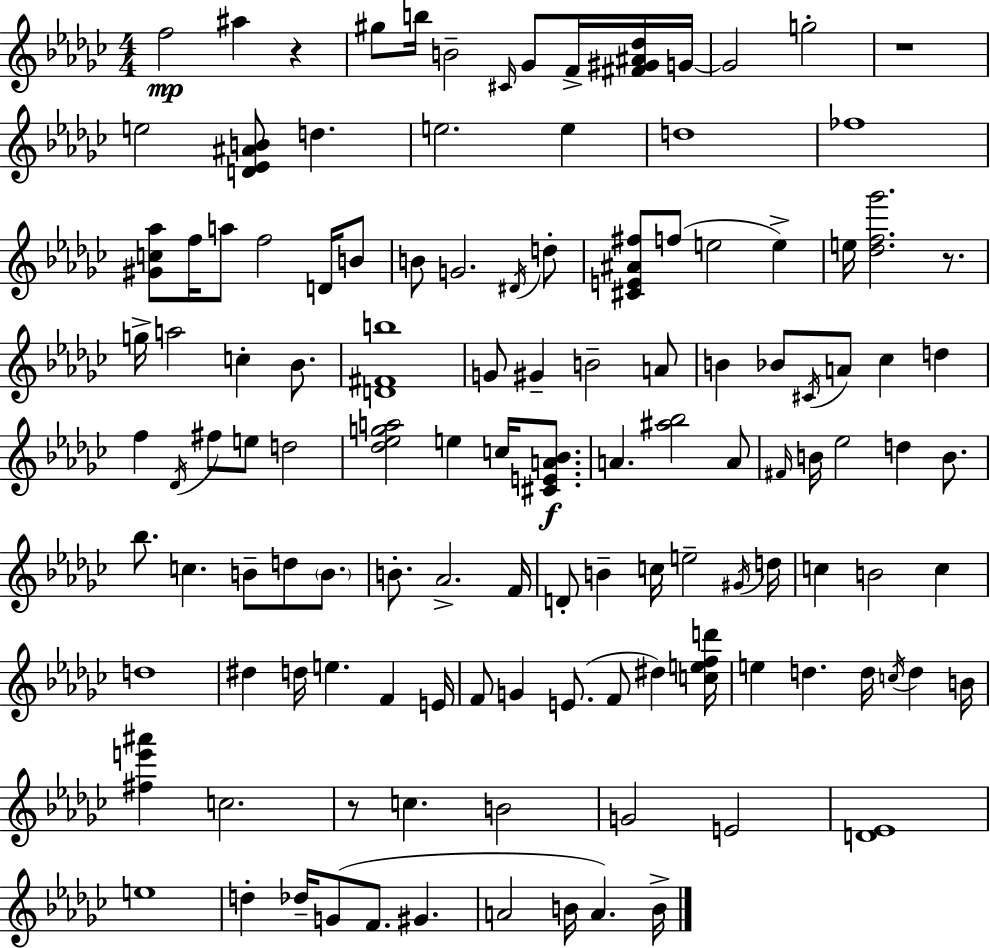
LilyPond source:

{
  \clef treble
  \numericTimeSignature
  \time 4/4
  \key ees \minor
  f''2\mp ais''4 r4 | gis''8 b''16 b'2-- \grace { cis'16 } ges'8 f'16-> <fis' gis' ais' des''>16 g'16~ | g'2 g''2-. | r1 | \break e''2 <d' ees' ais' b'>8 d''4. | e''2. e''4 | d''1 | fes''1 | \break <gis' c'' aes''>8 f''16 a''8 f''2 d'16 b'8 | b'8 g'2. \acciaccatura { dis'16 } d''8-. | <cis' e' ais' fis''>8 f''8( e''2 e''4->) | e''16 <des'' f'' ges'''>2. r8. | \break g''16-> a''2 c''4-. bes'8. | <d' fis' b''>1 | g'8 gis'4-- b'2-- a'8 | b'4 bes'8 \acciaccatura { cis'16 } a'8 ces''4 d''4 | \break f''4 \acciaccatura { des'16 } fis''8 e''8 d''2 | <des'' ees'' g'' a''>2 e''4 c''16 <cis' e' a' bes'>8.\f | a'4. <ais'' bes''>2 a'8 | \grace { fis'16 } b'16 ees''2 d''4 b'8. | \break bes''8. c''4. b'8-- d''8 \parenthesize b'8. | b'8.-. aes'2.-> f'16 | d'8-. b'4-- c''16 e''2-- \acciaccatura { gis'16 } d''16 | c''4 b'2 c''4 | \break d''1 | dis''4 d''16 e''4. f'4 e'16 | f'8 g'4 e'8.( f'8 dis''4) <c'' e'' f'' d'''>16 | e''4 d''4. d''16 \acciaccatura { c''16 } d''4 b'16 | \break <fis'' e''' ais'''>4 c''2. | r8 c''4. b'2 | g'2 e'2 | <d' ees'>1 | \break e''1 | d''4-. des''16-- g'8( f'8. gis'4. | a'2 b'16 a'4.) b'16-> | \bar "|."
}